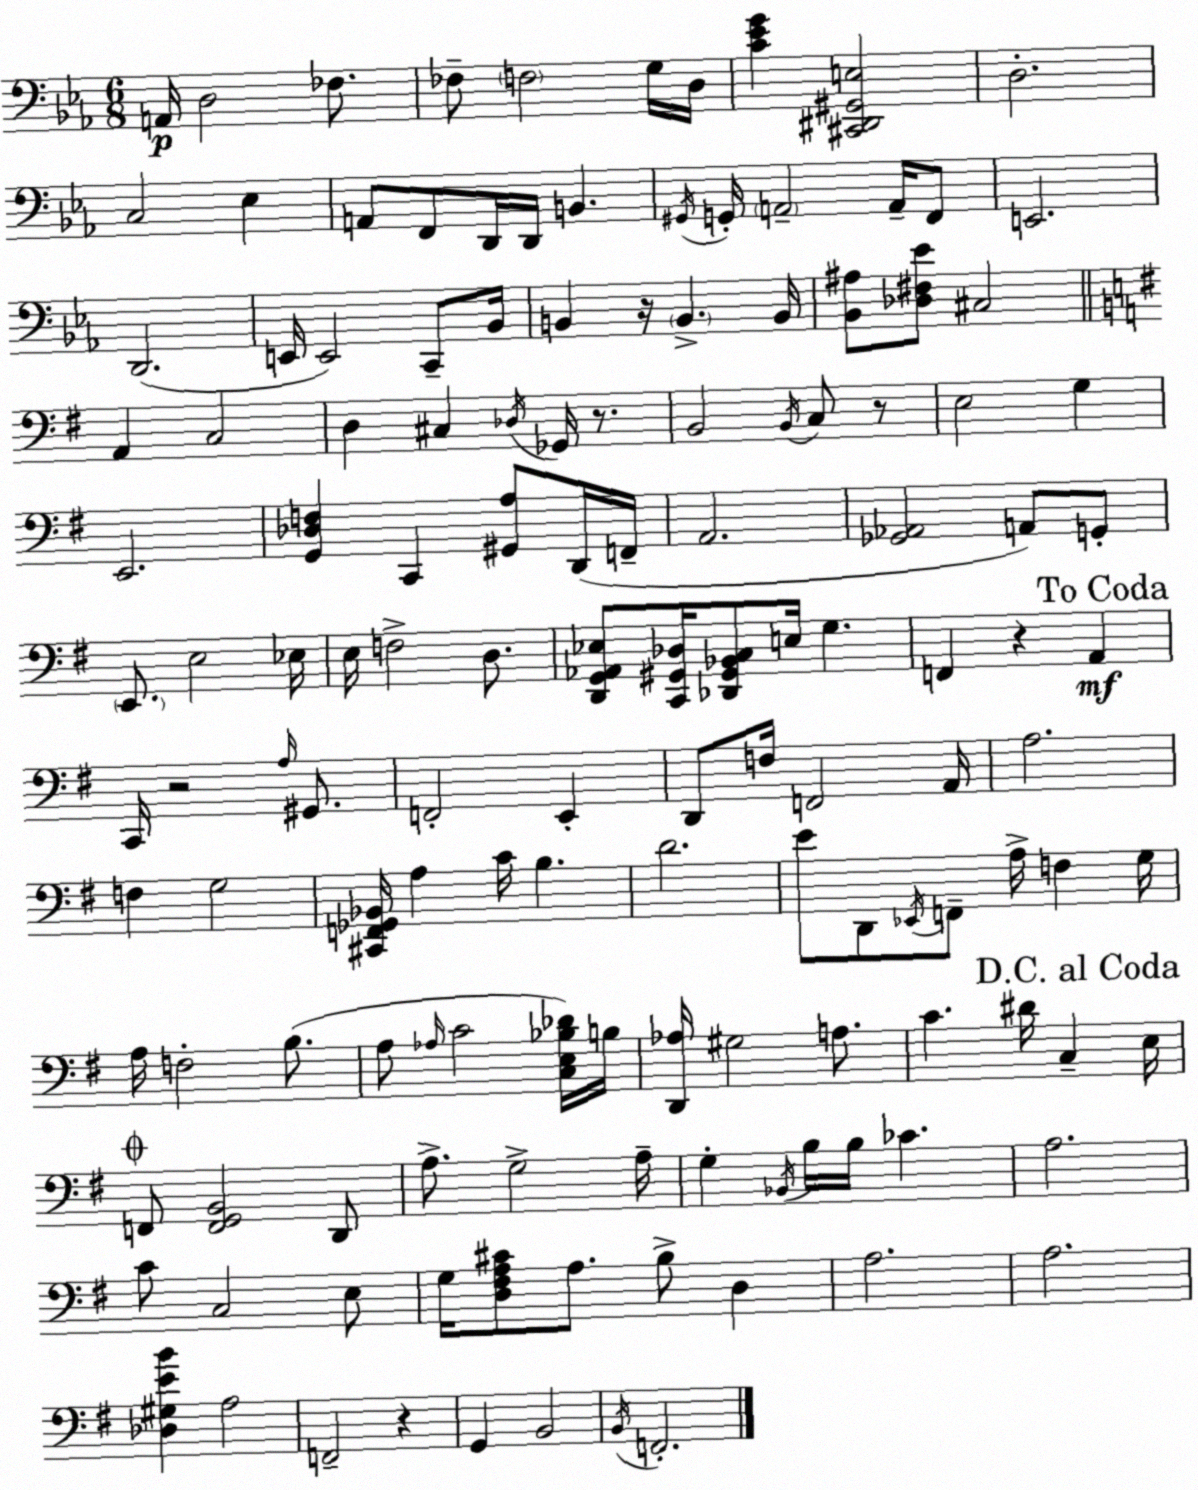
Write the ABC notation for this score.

X:1
T:
M:6/8
L:1/8
K:Eb clef=bass
!p!=A,,/2 D,4 _F,3/2 | !tenuto!_F, =F,4 G,/2 D,/2 | [CEG]2 [^C,,^D,,^G,,=E,]4 | .D,6 |
C,4 E,2 | =A,, F,, D,,/2 D,,/2 =B,,3 | {/^G,,/2} .=G,,/2 !tenuto!=A,,4 !tenuto!=A,,/2 F,, | =E,,6 |
(D,,6 | =E,,/2 =E,,4) !tenuto!C,, B,,/2 | =B,,2 z/2 !accent!=B,,3 =B,,/2 | [B,,^A,] [_D,^F,E] ^C,4 ||
K:Em clef=bass
A,,2 C,4 | D,2 ^C,2 {/_D,/2} _G,,/2 z3/2 | B,,4 {/B,,/2} C, z | E,4 G,2 |
E,,6 | [G,,_D,=F,]2 C,,2 [^G,,A,] (=D,,/2 !tenuto!=F,,/2 | A,,6 | [_G,,_A,,]4 =A,,) .=G,, |
E,,3/2 E,4 _E,/2 | E,/2 !accent!=F,4 D,3/2 | [D,,G,,_A,,_E,] [C,,^G,,_D,]/2 [_D,,^G,,_B,,C,] =E,/2 =G,3 | =F,,2 z2 !mf!A,,2 "^To Coda"|
C,,/2 z4 {A,/2} ^G,,3/2 | .=F,,4 .E,,2 | D,, =F,/2 =F,,4 A,,/2 | A,6 |
=F,2 G,4 | [^C,,=F,,_G,,_B,,]/2 A,2 =C/2 =B,3 | D6 | E D,, {/_E,,/2} !tenuto!=F,, !accent!A,/2 =F,2 G,/2 |
A,/2 .=F,4 (B,3/2 | A, {_A,/2} C4 [C,E,_B,_D]/2) =B,/2 | [D,,_A,]/2 ^G,4 =A,3/2 | C3 ^D/2 !tenuto!C,2 E,/2 "^D.C. al Coda"|
!coda!=F,, [=F,,G,,B,,]4 D,, | !accent!A,3/2 !accent!G,4 !tenuto!A,/2 | .G,2 {/_B,,/2} =B,/2 =B,/2 _C3 | A,6 |
C C,4 E, | G,/2 [D,F,A,^C] A,3/2 !accent!B, D,2 | A,6 | A,6 |
[_D,^G,EB]2 A,4 | !tenuto!=F,,4 z2 | G,,2 B,,4 | {/B,,/2} .=F,,6 |]